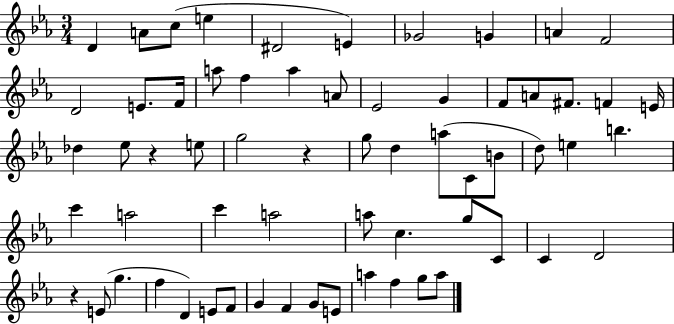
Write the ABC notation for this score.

X:1
T:
M:3/4
L:1/8
K:Eb
D2 =A (c =e2 | ^D4 =E2) | _G4 =G2 | =A2 F4 |
D4 =E3/2 F/2 | =a f2 =a2 =A | E4 G2 | F =A ^F3/2 =F2 =E/2 |
_d2 e z2 =e | g4 z2 | g d2 (=a C =B | d) =e2 =b3 |
c'2 =a4 | c'2 =a4 | =a c3 g C | C2 D4 |
z2 (=E g3 | f2 D2) =E F | G2 F2 G =E | =a2 f2 g =a |]